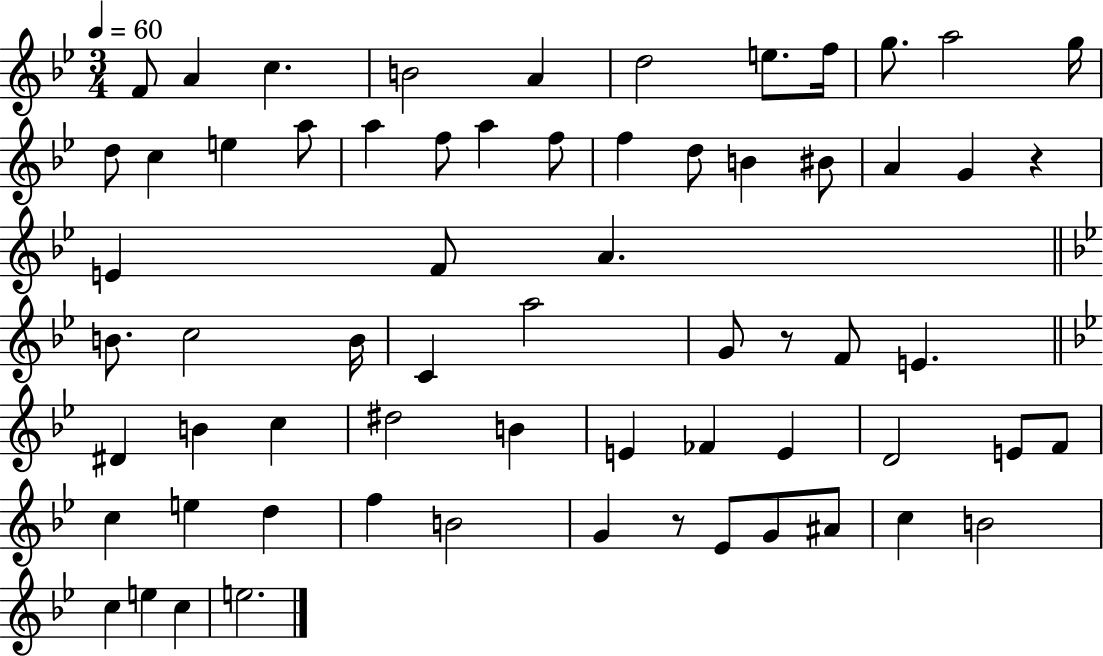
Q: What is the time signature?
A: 3/4